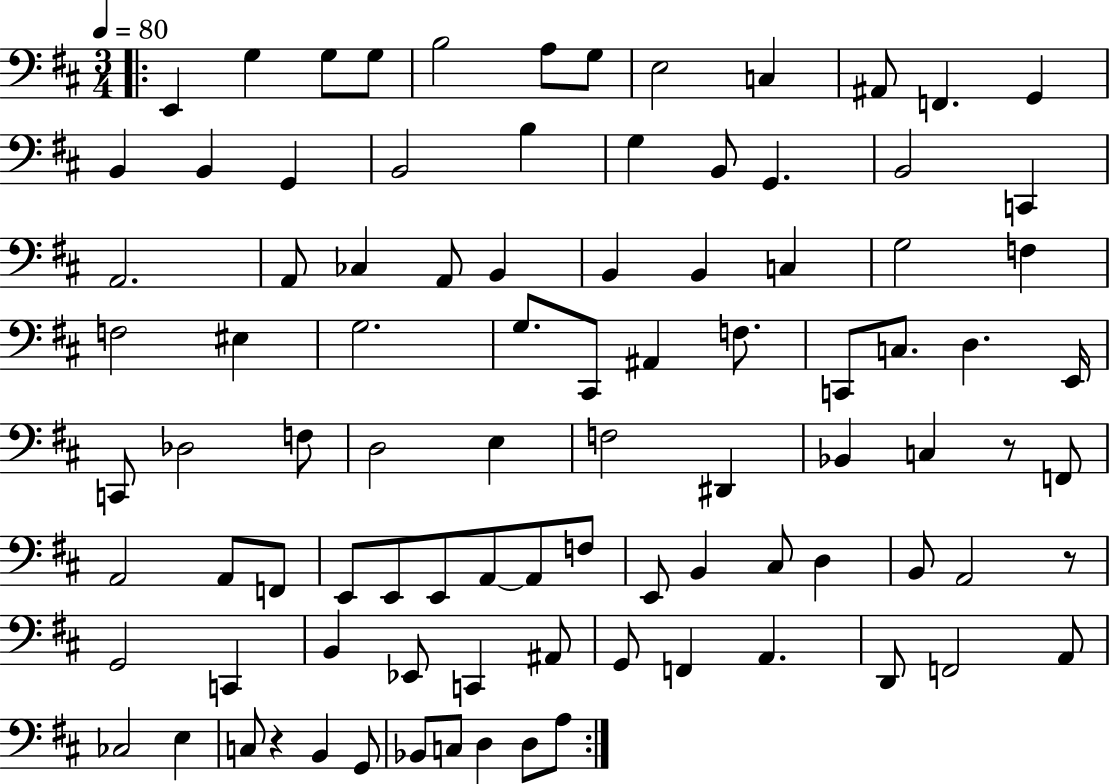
E2/q G3/q G3/e G3/e B3/h A3/e G3/e E3/h C3/q A#2/e F2/q. G2/q B2/q B2/q G2/q B2/h B3/q G3/q B2/e G2/q. B2/h C2/q A2/h. A2/e Cb3/q A2/e B2/q B2/q B2/q C3/q G3/h F3/q F3/h E#3/q G3/h. G3/e. C#2/e A#2/q F3/e. C2/e C3/e. D3/q. E2/s C2/e Db3/h F3/e D3/h E3/q F3/h D#2/q Bb2/q C3/q R/e F2/e A2/h A2/e F2/e E2/e E2/e E2/e A2/e A2/e F3/e E2/e B2/q C#3/e D3/q B2/e A2/h R/e G2/h C2/q B2/q Eb2/e C2/q A#2/e G2/e F2/q A2/q. D2/e F2/h A2/e Cb3/h E3/q C3/e R/q B2/q G2/e Bb2/e C3/e D3/q D3/e A3/e